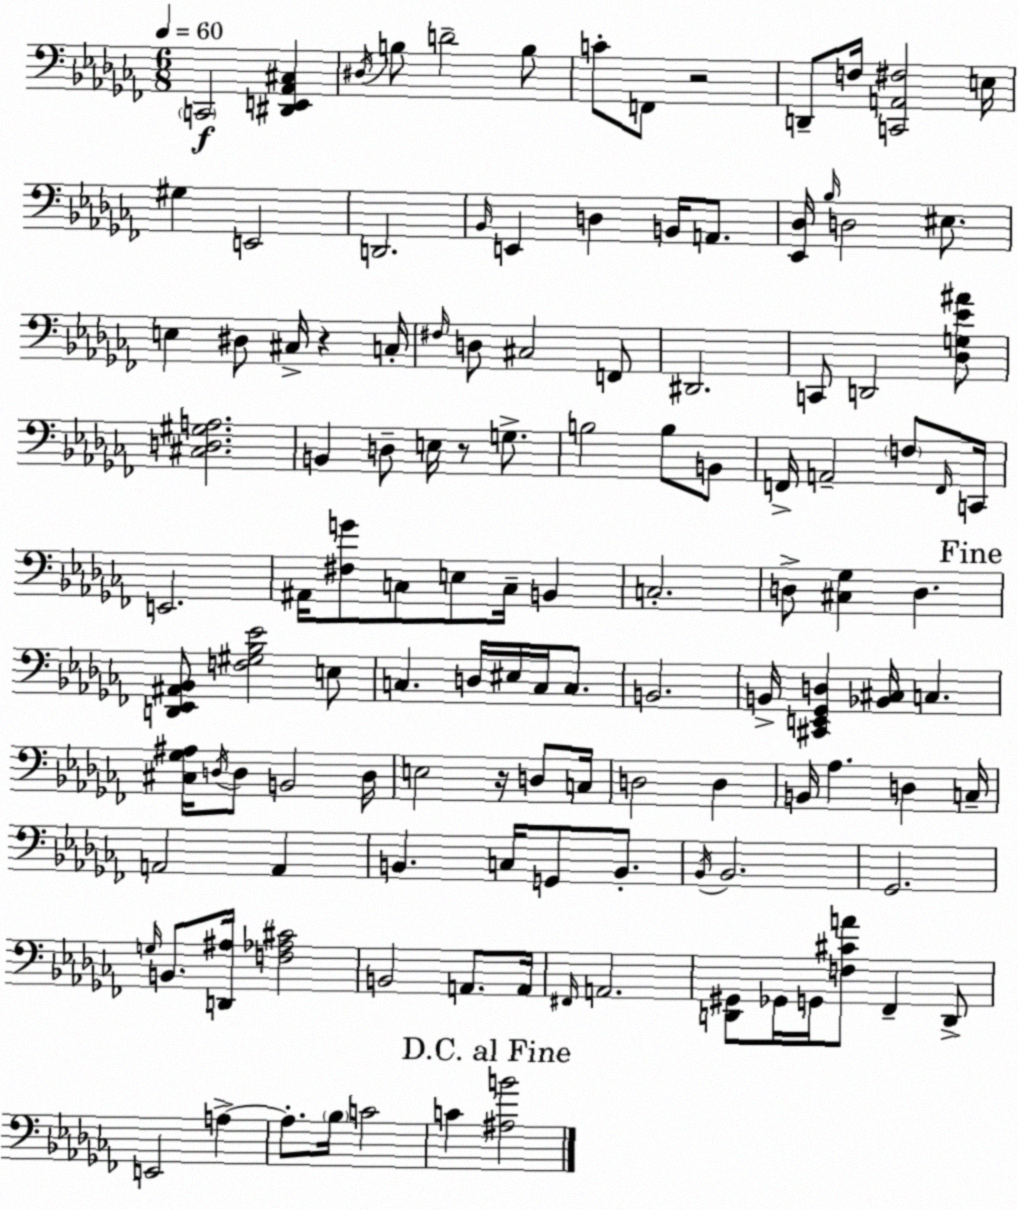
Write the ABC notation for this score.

X:1
T:
M:6/8
L:1/8
Q:1/4=60
K:Abm clef=bass
!f!=C,,4 [^D,,=E,,A,,^C,]2 | {/^D,/2} =B, !tenuto!=D4 =B, | .=C =F,, z4 | !tenuto!=D,, =F,/2 [=C,,=A,,^F,]4 =E,/2 |
^G,2 =E,,4 | =D,,6 | {B,,/2} =E,,2 =D,2 =B,,/2 =A,,3/2 | [E,,D,]/2 {B,/2} =D,4 ^E,3/2 |
=E,2 ^D, !accent!^C,/2 z2 .=C,/2 | {^F,/2} =D, ^C,4 =F,, | ^D,,6 | =C,, =D,,4 [_D,=G,E^A] |
[^C,=D,^G,=A,]6 | =B,,2 !tenuto!=D, =E,/2 z !accent!=G,3/2 | =B,4 =B, =B,, | !accent!=F,,/2 !tenuto!=A,,4 =F, {=F,,/2} =C,,/2 |
=E,,6 | ^A,,/2 [^F,=G] =C, =E, !tenuto!=C,/2 =B,,2 | .=C,6 | !accent!=D, [^C,G,]2 =D,3 "^Fine"|
[=D,,E,,^A,,B,,] [=F,^G,B,E]4 =E, | =C,3 =D,/2 ^E,/2 =C,/2 =C,3/2 | =B,,6 | !accent!=B,,/2 [^C,,=E,,G,,=D,]2 [_B,,^C,]/2 =C,3 |
[^C,G,^A,]/2 {/=D,/2} =D, =B,,4 =D,/2 | =E,4 z/2 =D, =C,/2 | =D,4 =D,2 | =B,,/2 A,3 =D,2 !tenuto!=C,/2 |
=A,,4 =A,,2 | =B,,3 =C,/2 =G,, .=B,,3/2 | {/B,,/2} B,,6 | G,,6 |
{=G,/2} =B,,3/2 [=D,,^A,]/2 [=F,_A,^C]4 | =B,,4 =A,,3/2 =A,,/2 | {^F,,/2} =A,,6 | [=D,,^G,,] _G,,/2 =G,,/2 [=F,^C=A] !tenuto!_F,,2 !accent!=D,, |
=E,,4 !accent!=A,2- | .=A,3/2 B,/2 =C4 | =C2 [^A,=B]4 "^D.C. al Fine"|]